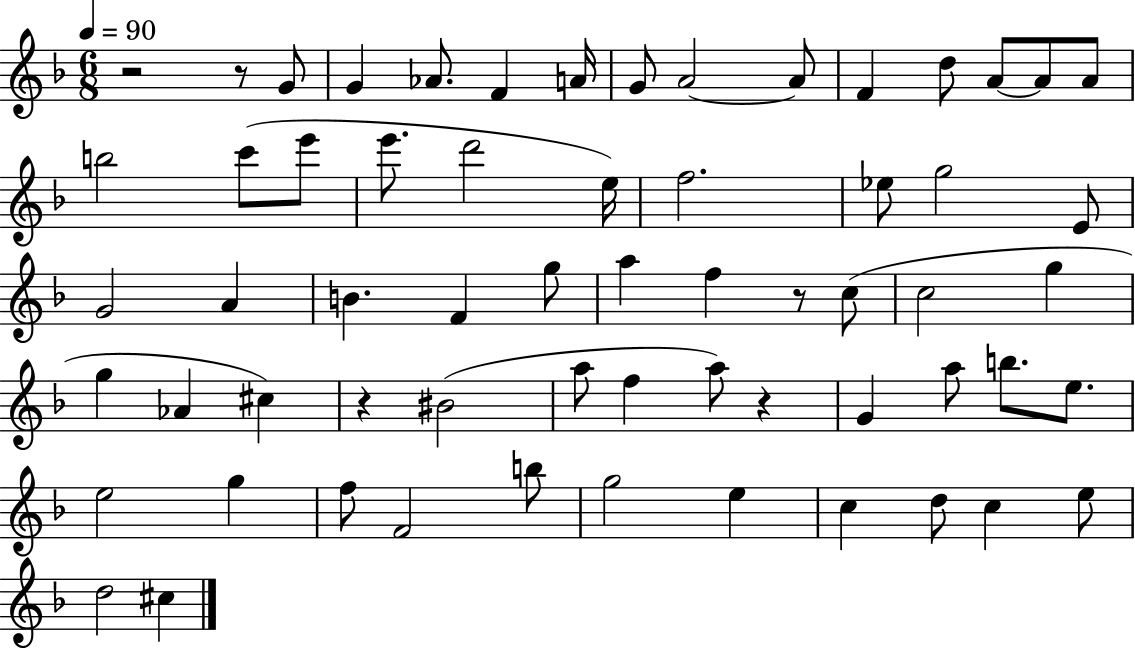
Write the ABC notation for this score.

X:1
T:
M:6/8
L:1/8
Q:1/4=90
K:F
z4 z G | G2 _A3/2 F2 =A/2 | G A4- A | F2 d A- A A |
=b4 (c' e' | e'3/2 d'4 e/2) | f6 | _e g4 =E |
G4 A2 | =B3 F2 g | a2 f2 z (c | c4 g2 |
g2 _A2 ^c2) | z2 (^B4 | a f2 a) z2 | G2 a =b3/2 e3/2 |
e4 g2 | f F4 =b | g4 e2 | c2 d c2 e |
d4 ^c2 |]